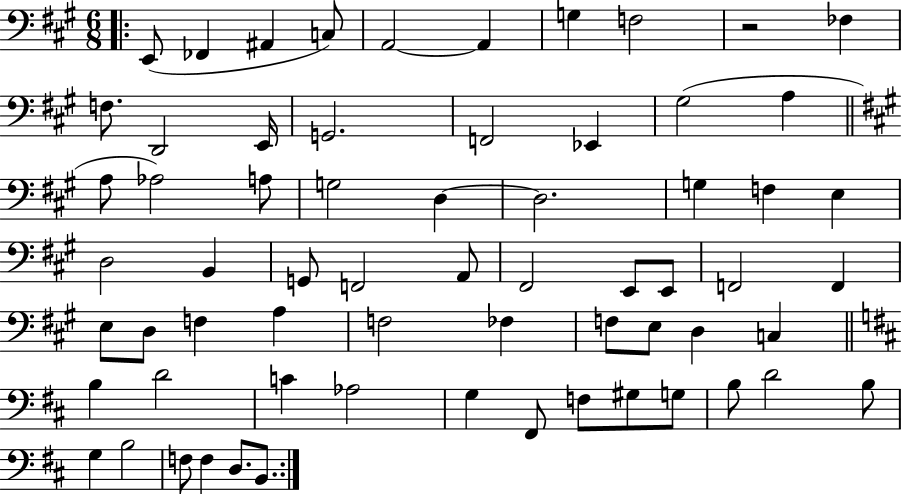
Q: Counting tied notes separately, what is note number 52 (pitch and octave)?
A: F#2